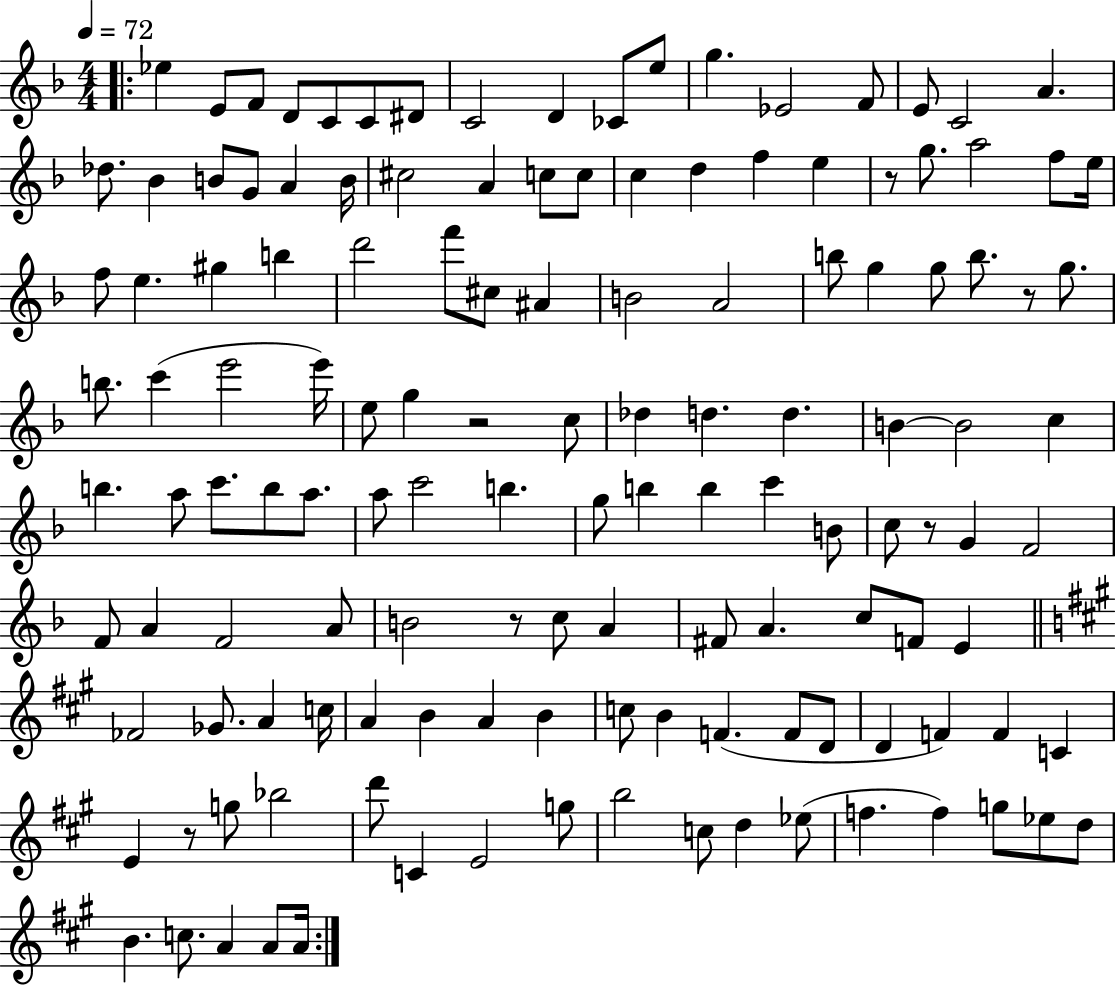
{
  \clef treble
  \numericTimeSignature
  \time 4/4
  \key f \major
  \tempo 4 = 72
  \repeat volta 2 { \bar ".|:" ees''4 e'8 f'8 d'8 c'8 c'8 dis'8 | c'2 d'4 ces'8 e''8 | g''4. ees'2 f'8 | e'8 c'2 a'4. | \break des''8. bes'4 b'8 g'8 a'4 b'16 | cis''2 a'4 c''8 c''8 | c''4 d''4 f''4 e''4 | r8 g''8. a''2 f''8 e''16 | \break f''8 e''4. gis''4 b''4 | d'''2 f'''8 cis''8 ais'4 | b'2 a'2 | b''8 g''4 g''8 b''8. r8 g''8. | \break b''8. c'''4( e'''2 e'''16) | e''8 g''4 r2 c''8 | des''4 d''4. d''4. | b'4~ b'2 c''4 | \break b''4. a''8 c'''8. b''8 a''8. | a''8 c'''2 b''4. | g''8 b''4 b''4 c'''4 b'8 | c''8 r8 g'4 f'2 | \break f'8 a'4 f'2 a'8 | b'2 r8 c''8 a'4 | fis'8 a'4. c''8 f'8 e'4 | \bar "||" \break \key a \major fes'2 ges'8. a'4 c''16 | a'4 b'4 a'4 b'4 | c''8 b'4 f'4.( f'8 d'8 | d'4 f'4) f'4 c'4 | \break e'4 r8 g''8 bes''2 | d'''8 c'4 e'2 g''8 | b''2 c''8 d''4 ees''8( | f''4. f''4) g''8 ees''8 d''8 | \break b'4. c''8. a'4 a'8 a'16 | }
}